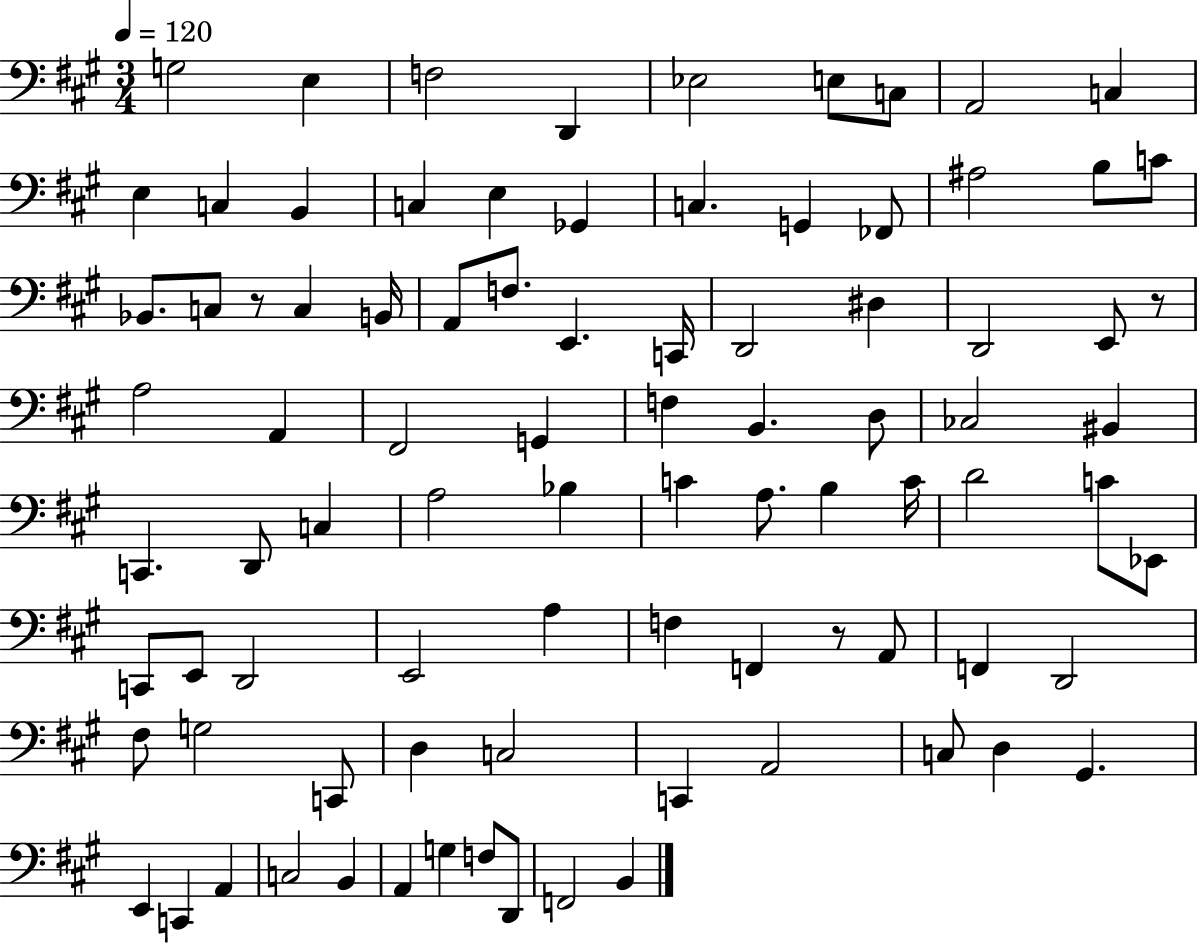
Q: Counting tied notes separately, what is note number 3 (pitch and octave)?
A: F3